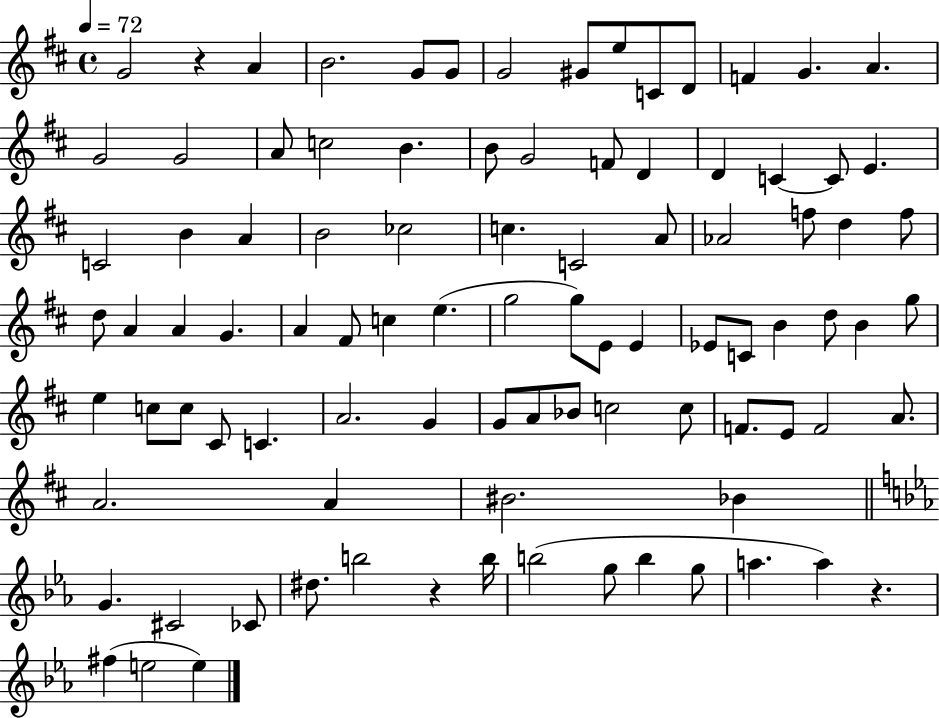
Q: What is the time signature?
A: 4/4